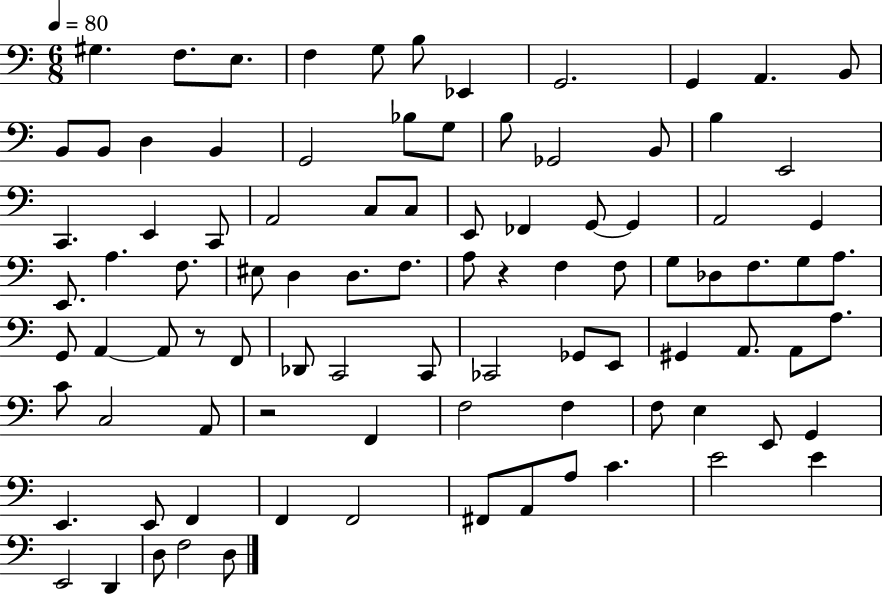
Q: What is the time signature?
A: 6/8